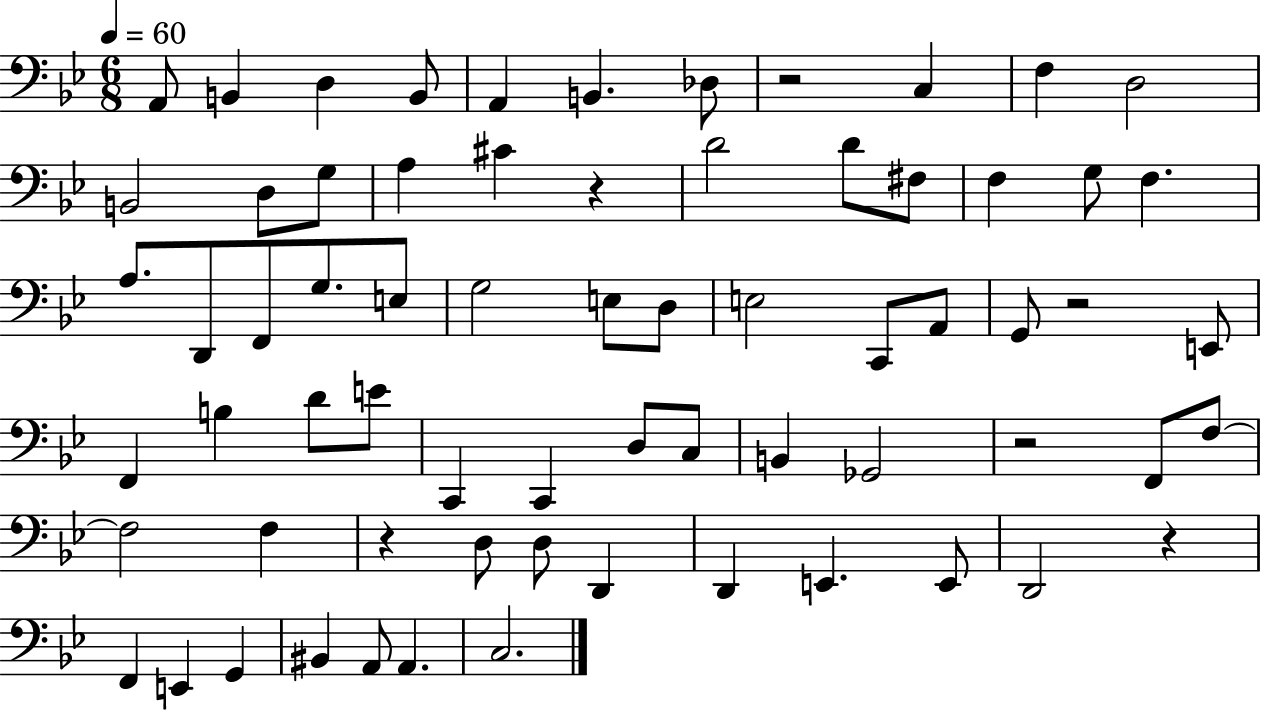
A2/e B2/q D3/q B2/e A2/q B2/q. Db3/e R/h C3/q F3/q D3/h B2/h D3/e G3/e A3/q C#4/q R/q D4/h D4/e F#3/e F3/q G3/e F3/q. A3/e. D2/e F2/e G3/e. E3/e G3/h E3/e D3/e E3/h C2/e A2/e G2/e R/h E2/e F2/q B3/q D4/e E4/e C2/q C2/q D3/e C3/e B2/q Gb2/h R/h F2/e F3/e F3/h F3/q R/q D3/e D3/e D2/q D2/q E2/q. E2/e D2/h R/q F2/q E2/q G2/q B#2/q A2/e A2/q. C3/h.